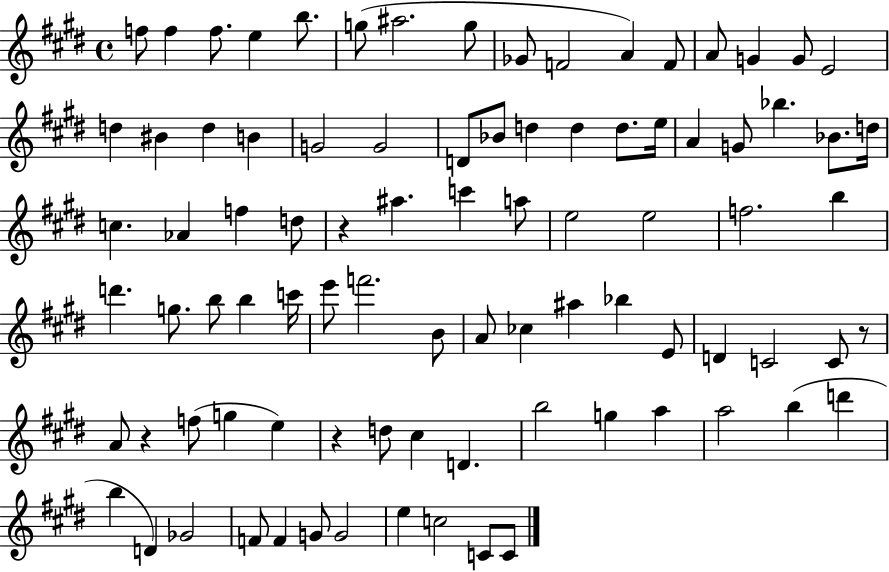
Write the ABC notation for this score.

X:1
T:
M:C
L:1/8
K:E
=f =f2 =f3/2 e2 b3/2 | (=g ^a6 =g | _G =F4 A2) =F | A =G2 =G E4 |
=d2 ^B2 =d2 =B2 | =G4 =G4 | =D _B =d2 =d2 =d3/2 e/2 | A2 =G _b3 _B3/2 =d/2 |
=c3 _A2 =f2 =d | z2 ^a3 =c'2 =a | e4 e4 | =f6 b2 |
=d'3 =g3/2 b b2 =c'/2 | e' =f'6 B | A _c2 ^a2 _b2 E | =D2 =C4 =C z |
A z2 (=f =g2 e2) | z2 =d c2 =D3 | b4 =g2 a2 | a4 (b2 =d'2 |
b2 =D2) _G4 | =F =F2 =G =G4 | e2 =c4 =C =C |]